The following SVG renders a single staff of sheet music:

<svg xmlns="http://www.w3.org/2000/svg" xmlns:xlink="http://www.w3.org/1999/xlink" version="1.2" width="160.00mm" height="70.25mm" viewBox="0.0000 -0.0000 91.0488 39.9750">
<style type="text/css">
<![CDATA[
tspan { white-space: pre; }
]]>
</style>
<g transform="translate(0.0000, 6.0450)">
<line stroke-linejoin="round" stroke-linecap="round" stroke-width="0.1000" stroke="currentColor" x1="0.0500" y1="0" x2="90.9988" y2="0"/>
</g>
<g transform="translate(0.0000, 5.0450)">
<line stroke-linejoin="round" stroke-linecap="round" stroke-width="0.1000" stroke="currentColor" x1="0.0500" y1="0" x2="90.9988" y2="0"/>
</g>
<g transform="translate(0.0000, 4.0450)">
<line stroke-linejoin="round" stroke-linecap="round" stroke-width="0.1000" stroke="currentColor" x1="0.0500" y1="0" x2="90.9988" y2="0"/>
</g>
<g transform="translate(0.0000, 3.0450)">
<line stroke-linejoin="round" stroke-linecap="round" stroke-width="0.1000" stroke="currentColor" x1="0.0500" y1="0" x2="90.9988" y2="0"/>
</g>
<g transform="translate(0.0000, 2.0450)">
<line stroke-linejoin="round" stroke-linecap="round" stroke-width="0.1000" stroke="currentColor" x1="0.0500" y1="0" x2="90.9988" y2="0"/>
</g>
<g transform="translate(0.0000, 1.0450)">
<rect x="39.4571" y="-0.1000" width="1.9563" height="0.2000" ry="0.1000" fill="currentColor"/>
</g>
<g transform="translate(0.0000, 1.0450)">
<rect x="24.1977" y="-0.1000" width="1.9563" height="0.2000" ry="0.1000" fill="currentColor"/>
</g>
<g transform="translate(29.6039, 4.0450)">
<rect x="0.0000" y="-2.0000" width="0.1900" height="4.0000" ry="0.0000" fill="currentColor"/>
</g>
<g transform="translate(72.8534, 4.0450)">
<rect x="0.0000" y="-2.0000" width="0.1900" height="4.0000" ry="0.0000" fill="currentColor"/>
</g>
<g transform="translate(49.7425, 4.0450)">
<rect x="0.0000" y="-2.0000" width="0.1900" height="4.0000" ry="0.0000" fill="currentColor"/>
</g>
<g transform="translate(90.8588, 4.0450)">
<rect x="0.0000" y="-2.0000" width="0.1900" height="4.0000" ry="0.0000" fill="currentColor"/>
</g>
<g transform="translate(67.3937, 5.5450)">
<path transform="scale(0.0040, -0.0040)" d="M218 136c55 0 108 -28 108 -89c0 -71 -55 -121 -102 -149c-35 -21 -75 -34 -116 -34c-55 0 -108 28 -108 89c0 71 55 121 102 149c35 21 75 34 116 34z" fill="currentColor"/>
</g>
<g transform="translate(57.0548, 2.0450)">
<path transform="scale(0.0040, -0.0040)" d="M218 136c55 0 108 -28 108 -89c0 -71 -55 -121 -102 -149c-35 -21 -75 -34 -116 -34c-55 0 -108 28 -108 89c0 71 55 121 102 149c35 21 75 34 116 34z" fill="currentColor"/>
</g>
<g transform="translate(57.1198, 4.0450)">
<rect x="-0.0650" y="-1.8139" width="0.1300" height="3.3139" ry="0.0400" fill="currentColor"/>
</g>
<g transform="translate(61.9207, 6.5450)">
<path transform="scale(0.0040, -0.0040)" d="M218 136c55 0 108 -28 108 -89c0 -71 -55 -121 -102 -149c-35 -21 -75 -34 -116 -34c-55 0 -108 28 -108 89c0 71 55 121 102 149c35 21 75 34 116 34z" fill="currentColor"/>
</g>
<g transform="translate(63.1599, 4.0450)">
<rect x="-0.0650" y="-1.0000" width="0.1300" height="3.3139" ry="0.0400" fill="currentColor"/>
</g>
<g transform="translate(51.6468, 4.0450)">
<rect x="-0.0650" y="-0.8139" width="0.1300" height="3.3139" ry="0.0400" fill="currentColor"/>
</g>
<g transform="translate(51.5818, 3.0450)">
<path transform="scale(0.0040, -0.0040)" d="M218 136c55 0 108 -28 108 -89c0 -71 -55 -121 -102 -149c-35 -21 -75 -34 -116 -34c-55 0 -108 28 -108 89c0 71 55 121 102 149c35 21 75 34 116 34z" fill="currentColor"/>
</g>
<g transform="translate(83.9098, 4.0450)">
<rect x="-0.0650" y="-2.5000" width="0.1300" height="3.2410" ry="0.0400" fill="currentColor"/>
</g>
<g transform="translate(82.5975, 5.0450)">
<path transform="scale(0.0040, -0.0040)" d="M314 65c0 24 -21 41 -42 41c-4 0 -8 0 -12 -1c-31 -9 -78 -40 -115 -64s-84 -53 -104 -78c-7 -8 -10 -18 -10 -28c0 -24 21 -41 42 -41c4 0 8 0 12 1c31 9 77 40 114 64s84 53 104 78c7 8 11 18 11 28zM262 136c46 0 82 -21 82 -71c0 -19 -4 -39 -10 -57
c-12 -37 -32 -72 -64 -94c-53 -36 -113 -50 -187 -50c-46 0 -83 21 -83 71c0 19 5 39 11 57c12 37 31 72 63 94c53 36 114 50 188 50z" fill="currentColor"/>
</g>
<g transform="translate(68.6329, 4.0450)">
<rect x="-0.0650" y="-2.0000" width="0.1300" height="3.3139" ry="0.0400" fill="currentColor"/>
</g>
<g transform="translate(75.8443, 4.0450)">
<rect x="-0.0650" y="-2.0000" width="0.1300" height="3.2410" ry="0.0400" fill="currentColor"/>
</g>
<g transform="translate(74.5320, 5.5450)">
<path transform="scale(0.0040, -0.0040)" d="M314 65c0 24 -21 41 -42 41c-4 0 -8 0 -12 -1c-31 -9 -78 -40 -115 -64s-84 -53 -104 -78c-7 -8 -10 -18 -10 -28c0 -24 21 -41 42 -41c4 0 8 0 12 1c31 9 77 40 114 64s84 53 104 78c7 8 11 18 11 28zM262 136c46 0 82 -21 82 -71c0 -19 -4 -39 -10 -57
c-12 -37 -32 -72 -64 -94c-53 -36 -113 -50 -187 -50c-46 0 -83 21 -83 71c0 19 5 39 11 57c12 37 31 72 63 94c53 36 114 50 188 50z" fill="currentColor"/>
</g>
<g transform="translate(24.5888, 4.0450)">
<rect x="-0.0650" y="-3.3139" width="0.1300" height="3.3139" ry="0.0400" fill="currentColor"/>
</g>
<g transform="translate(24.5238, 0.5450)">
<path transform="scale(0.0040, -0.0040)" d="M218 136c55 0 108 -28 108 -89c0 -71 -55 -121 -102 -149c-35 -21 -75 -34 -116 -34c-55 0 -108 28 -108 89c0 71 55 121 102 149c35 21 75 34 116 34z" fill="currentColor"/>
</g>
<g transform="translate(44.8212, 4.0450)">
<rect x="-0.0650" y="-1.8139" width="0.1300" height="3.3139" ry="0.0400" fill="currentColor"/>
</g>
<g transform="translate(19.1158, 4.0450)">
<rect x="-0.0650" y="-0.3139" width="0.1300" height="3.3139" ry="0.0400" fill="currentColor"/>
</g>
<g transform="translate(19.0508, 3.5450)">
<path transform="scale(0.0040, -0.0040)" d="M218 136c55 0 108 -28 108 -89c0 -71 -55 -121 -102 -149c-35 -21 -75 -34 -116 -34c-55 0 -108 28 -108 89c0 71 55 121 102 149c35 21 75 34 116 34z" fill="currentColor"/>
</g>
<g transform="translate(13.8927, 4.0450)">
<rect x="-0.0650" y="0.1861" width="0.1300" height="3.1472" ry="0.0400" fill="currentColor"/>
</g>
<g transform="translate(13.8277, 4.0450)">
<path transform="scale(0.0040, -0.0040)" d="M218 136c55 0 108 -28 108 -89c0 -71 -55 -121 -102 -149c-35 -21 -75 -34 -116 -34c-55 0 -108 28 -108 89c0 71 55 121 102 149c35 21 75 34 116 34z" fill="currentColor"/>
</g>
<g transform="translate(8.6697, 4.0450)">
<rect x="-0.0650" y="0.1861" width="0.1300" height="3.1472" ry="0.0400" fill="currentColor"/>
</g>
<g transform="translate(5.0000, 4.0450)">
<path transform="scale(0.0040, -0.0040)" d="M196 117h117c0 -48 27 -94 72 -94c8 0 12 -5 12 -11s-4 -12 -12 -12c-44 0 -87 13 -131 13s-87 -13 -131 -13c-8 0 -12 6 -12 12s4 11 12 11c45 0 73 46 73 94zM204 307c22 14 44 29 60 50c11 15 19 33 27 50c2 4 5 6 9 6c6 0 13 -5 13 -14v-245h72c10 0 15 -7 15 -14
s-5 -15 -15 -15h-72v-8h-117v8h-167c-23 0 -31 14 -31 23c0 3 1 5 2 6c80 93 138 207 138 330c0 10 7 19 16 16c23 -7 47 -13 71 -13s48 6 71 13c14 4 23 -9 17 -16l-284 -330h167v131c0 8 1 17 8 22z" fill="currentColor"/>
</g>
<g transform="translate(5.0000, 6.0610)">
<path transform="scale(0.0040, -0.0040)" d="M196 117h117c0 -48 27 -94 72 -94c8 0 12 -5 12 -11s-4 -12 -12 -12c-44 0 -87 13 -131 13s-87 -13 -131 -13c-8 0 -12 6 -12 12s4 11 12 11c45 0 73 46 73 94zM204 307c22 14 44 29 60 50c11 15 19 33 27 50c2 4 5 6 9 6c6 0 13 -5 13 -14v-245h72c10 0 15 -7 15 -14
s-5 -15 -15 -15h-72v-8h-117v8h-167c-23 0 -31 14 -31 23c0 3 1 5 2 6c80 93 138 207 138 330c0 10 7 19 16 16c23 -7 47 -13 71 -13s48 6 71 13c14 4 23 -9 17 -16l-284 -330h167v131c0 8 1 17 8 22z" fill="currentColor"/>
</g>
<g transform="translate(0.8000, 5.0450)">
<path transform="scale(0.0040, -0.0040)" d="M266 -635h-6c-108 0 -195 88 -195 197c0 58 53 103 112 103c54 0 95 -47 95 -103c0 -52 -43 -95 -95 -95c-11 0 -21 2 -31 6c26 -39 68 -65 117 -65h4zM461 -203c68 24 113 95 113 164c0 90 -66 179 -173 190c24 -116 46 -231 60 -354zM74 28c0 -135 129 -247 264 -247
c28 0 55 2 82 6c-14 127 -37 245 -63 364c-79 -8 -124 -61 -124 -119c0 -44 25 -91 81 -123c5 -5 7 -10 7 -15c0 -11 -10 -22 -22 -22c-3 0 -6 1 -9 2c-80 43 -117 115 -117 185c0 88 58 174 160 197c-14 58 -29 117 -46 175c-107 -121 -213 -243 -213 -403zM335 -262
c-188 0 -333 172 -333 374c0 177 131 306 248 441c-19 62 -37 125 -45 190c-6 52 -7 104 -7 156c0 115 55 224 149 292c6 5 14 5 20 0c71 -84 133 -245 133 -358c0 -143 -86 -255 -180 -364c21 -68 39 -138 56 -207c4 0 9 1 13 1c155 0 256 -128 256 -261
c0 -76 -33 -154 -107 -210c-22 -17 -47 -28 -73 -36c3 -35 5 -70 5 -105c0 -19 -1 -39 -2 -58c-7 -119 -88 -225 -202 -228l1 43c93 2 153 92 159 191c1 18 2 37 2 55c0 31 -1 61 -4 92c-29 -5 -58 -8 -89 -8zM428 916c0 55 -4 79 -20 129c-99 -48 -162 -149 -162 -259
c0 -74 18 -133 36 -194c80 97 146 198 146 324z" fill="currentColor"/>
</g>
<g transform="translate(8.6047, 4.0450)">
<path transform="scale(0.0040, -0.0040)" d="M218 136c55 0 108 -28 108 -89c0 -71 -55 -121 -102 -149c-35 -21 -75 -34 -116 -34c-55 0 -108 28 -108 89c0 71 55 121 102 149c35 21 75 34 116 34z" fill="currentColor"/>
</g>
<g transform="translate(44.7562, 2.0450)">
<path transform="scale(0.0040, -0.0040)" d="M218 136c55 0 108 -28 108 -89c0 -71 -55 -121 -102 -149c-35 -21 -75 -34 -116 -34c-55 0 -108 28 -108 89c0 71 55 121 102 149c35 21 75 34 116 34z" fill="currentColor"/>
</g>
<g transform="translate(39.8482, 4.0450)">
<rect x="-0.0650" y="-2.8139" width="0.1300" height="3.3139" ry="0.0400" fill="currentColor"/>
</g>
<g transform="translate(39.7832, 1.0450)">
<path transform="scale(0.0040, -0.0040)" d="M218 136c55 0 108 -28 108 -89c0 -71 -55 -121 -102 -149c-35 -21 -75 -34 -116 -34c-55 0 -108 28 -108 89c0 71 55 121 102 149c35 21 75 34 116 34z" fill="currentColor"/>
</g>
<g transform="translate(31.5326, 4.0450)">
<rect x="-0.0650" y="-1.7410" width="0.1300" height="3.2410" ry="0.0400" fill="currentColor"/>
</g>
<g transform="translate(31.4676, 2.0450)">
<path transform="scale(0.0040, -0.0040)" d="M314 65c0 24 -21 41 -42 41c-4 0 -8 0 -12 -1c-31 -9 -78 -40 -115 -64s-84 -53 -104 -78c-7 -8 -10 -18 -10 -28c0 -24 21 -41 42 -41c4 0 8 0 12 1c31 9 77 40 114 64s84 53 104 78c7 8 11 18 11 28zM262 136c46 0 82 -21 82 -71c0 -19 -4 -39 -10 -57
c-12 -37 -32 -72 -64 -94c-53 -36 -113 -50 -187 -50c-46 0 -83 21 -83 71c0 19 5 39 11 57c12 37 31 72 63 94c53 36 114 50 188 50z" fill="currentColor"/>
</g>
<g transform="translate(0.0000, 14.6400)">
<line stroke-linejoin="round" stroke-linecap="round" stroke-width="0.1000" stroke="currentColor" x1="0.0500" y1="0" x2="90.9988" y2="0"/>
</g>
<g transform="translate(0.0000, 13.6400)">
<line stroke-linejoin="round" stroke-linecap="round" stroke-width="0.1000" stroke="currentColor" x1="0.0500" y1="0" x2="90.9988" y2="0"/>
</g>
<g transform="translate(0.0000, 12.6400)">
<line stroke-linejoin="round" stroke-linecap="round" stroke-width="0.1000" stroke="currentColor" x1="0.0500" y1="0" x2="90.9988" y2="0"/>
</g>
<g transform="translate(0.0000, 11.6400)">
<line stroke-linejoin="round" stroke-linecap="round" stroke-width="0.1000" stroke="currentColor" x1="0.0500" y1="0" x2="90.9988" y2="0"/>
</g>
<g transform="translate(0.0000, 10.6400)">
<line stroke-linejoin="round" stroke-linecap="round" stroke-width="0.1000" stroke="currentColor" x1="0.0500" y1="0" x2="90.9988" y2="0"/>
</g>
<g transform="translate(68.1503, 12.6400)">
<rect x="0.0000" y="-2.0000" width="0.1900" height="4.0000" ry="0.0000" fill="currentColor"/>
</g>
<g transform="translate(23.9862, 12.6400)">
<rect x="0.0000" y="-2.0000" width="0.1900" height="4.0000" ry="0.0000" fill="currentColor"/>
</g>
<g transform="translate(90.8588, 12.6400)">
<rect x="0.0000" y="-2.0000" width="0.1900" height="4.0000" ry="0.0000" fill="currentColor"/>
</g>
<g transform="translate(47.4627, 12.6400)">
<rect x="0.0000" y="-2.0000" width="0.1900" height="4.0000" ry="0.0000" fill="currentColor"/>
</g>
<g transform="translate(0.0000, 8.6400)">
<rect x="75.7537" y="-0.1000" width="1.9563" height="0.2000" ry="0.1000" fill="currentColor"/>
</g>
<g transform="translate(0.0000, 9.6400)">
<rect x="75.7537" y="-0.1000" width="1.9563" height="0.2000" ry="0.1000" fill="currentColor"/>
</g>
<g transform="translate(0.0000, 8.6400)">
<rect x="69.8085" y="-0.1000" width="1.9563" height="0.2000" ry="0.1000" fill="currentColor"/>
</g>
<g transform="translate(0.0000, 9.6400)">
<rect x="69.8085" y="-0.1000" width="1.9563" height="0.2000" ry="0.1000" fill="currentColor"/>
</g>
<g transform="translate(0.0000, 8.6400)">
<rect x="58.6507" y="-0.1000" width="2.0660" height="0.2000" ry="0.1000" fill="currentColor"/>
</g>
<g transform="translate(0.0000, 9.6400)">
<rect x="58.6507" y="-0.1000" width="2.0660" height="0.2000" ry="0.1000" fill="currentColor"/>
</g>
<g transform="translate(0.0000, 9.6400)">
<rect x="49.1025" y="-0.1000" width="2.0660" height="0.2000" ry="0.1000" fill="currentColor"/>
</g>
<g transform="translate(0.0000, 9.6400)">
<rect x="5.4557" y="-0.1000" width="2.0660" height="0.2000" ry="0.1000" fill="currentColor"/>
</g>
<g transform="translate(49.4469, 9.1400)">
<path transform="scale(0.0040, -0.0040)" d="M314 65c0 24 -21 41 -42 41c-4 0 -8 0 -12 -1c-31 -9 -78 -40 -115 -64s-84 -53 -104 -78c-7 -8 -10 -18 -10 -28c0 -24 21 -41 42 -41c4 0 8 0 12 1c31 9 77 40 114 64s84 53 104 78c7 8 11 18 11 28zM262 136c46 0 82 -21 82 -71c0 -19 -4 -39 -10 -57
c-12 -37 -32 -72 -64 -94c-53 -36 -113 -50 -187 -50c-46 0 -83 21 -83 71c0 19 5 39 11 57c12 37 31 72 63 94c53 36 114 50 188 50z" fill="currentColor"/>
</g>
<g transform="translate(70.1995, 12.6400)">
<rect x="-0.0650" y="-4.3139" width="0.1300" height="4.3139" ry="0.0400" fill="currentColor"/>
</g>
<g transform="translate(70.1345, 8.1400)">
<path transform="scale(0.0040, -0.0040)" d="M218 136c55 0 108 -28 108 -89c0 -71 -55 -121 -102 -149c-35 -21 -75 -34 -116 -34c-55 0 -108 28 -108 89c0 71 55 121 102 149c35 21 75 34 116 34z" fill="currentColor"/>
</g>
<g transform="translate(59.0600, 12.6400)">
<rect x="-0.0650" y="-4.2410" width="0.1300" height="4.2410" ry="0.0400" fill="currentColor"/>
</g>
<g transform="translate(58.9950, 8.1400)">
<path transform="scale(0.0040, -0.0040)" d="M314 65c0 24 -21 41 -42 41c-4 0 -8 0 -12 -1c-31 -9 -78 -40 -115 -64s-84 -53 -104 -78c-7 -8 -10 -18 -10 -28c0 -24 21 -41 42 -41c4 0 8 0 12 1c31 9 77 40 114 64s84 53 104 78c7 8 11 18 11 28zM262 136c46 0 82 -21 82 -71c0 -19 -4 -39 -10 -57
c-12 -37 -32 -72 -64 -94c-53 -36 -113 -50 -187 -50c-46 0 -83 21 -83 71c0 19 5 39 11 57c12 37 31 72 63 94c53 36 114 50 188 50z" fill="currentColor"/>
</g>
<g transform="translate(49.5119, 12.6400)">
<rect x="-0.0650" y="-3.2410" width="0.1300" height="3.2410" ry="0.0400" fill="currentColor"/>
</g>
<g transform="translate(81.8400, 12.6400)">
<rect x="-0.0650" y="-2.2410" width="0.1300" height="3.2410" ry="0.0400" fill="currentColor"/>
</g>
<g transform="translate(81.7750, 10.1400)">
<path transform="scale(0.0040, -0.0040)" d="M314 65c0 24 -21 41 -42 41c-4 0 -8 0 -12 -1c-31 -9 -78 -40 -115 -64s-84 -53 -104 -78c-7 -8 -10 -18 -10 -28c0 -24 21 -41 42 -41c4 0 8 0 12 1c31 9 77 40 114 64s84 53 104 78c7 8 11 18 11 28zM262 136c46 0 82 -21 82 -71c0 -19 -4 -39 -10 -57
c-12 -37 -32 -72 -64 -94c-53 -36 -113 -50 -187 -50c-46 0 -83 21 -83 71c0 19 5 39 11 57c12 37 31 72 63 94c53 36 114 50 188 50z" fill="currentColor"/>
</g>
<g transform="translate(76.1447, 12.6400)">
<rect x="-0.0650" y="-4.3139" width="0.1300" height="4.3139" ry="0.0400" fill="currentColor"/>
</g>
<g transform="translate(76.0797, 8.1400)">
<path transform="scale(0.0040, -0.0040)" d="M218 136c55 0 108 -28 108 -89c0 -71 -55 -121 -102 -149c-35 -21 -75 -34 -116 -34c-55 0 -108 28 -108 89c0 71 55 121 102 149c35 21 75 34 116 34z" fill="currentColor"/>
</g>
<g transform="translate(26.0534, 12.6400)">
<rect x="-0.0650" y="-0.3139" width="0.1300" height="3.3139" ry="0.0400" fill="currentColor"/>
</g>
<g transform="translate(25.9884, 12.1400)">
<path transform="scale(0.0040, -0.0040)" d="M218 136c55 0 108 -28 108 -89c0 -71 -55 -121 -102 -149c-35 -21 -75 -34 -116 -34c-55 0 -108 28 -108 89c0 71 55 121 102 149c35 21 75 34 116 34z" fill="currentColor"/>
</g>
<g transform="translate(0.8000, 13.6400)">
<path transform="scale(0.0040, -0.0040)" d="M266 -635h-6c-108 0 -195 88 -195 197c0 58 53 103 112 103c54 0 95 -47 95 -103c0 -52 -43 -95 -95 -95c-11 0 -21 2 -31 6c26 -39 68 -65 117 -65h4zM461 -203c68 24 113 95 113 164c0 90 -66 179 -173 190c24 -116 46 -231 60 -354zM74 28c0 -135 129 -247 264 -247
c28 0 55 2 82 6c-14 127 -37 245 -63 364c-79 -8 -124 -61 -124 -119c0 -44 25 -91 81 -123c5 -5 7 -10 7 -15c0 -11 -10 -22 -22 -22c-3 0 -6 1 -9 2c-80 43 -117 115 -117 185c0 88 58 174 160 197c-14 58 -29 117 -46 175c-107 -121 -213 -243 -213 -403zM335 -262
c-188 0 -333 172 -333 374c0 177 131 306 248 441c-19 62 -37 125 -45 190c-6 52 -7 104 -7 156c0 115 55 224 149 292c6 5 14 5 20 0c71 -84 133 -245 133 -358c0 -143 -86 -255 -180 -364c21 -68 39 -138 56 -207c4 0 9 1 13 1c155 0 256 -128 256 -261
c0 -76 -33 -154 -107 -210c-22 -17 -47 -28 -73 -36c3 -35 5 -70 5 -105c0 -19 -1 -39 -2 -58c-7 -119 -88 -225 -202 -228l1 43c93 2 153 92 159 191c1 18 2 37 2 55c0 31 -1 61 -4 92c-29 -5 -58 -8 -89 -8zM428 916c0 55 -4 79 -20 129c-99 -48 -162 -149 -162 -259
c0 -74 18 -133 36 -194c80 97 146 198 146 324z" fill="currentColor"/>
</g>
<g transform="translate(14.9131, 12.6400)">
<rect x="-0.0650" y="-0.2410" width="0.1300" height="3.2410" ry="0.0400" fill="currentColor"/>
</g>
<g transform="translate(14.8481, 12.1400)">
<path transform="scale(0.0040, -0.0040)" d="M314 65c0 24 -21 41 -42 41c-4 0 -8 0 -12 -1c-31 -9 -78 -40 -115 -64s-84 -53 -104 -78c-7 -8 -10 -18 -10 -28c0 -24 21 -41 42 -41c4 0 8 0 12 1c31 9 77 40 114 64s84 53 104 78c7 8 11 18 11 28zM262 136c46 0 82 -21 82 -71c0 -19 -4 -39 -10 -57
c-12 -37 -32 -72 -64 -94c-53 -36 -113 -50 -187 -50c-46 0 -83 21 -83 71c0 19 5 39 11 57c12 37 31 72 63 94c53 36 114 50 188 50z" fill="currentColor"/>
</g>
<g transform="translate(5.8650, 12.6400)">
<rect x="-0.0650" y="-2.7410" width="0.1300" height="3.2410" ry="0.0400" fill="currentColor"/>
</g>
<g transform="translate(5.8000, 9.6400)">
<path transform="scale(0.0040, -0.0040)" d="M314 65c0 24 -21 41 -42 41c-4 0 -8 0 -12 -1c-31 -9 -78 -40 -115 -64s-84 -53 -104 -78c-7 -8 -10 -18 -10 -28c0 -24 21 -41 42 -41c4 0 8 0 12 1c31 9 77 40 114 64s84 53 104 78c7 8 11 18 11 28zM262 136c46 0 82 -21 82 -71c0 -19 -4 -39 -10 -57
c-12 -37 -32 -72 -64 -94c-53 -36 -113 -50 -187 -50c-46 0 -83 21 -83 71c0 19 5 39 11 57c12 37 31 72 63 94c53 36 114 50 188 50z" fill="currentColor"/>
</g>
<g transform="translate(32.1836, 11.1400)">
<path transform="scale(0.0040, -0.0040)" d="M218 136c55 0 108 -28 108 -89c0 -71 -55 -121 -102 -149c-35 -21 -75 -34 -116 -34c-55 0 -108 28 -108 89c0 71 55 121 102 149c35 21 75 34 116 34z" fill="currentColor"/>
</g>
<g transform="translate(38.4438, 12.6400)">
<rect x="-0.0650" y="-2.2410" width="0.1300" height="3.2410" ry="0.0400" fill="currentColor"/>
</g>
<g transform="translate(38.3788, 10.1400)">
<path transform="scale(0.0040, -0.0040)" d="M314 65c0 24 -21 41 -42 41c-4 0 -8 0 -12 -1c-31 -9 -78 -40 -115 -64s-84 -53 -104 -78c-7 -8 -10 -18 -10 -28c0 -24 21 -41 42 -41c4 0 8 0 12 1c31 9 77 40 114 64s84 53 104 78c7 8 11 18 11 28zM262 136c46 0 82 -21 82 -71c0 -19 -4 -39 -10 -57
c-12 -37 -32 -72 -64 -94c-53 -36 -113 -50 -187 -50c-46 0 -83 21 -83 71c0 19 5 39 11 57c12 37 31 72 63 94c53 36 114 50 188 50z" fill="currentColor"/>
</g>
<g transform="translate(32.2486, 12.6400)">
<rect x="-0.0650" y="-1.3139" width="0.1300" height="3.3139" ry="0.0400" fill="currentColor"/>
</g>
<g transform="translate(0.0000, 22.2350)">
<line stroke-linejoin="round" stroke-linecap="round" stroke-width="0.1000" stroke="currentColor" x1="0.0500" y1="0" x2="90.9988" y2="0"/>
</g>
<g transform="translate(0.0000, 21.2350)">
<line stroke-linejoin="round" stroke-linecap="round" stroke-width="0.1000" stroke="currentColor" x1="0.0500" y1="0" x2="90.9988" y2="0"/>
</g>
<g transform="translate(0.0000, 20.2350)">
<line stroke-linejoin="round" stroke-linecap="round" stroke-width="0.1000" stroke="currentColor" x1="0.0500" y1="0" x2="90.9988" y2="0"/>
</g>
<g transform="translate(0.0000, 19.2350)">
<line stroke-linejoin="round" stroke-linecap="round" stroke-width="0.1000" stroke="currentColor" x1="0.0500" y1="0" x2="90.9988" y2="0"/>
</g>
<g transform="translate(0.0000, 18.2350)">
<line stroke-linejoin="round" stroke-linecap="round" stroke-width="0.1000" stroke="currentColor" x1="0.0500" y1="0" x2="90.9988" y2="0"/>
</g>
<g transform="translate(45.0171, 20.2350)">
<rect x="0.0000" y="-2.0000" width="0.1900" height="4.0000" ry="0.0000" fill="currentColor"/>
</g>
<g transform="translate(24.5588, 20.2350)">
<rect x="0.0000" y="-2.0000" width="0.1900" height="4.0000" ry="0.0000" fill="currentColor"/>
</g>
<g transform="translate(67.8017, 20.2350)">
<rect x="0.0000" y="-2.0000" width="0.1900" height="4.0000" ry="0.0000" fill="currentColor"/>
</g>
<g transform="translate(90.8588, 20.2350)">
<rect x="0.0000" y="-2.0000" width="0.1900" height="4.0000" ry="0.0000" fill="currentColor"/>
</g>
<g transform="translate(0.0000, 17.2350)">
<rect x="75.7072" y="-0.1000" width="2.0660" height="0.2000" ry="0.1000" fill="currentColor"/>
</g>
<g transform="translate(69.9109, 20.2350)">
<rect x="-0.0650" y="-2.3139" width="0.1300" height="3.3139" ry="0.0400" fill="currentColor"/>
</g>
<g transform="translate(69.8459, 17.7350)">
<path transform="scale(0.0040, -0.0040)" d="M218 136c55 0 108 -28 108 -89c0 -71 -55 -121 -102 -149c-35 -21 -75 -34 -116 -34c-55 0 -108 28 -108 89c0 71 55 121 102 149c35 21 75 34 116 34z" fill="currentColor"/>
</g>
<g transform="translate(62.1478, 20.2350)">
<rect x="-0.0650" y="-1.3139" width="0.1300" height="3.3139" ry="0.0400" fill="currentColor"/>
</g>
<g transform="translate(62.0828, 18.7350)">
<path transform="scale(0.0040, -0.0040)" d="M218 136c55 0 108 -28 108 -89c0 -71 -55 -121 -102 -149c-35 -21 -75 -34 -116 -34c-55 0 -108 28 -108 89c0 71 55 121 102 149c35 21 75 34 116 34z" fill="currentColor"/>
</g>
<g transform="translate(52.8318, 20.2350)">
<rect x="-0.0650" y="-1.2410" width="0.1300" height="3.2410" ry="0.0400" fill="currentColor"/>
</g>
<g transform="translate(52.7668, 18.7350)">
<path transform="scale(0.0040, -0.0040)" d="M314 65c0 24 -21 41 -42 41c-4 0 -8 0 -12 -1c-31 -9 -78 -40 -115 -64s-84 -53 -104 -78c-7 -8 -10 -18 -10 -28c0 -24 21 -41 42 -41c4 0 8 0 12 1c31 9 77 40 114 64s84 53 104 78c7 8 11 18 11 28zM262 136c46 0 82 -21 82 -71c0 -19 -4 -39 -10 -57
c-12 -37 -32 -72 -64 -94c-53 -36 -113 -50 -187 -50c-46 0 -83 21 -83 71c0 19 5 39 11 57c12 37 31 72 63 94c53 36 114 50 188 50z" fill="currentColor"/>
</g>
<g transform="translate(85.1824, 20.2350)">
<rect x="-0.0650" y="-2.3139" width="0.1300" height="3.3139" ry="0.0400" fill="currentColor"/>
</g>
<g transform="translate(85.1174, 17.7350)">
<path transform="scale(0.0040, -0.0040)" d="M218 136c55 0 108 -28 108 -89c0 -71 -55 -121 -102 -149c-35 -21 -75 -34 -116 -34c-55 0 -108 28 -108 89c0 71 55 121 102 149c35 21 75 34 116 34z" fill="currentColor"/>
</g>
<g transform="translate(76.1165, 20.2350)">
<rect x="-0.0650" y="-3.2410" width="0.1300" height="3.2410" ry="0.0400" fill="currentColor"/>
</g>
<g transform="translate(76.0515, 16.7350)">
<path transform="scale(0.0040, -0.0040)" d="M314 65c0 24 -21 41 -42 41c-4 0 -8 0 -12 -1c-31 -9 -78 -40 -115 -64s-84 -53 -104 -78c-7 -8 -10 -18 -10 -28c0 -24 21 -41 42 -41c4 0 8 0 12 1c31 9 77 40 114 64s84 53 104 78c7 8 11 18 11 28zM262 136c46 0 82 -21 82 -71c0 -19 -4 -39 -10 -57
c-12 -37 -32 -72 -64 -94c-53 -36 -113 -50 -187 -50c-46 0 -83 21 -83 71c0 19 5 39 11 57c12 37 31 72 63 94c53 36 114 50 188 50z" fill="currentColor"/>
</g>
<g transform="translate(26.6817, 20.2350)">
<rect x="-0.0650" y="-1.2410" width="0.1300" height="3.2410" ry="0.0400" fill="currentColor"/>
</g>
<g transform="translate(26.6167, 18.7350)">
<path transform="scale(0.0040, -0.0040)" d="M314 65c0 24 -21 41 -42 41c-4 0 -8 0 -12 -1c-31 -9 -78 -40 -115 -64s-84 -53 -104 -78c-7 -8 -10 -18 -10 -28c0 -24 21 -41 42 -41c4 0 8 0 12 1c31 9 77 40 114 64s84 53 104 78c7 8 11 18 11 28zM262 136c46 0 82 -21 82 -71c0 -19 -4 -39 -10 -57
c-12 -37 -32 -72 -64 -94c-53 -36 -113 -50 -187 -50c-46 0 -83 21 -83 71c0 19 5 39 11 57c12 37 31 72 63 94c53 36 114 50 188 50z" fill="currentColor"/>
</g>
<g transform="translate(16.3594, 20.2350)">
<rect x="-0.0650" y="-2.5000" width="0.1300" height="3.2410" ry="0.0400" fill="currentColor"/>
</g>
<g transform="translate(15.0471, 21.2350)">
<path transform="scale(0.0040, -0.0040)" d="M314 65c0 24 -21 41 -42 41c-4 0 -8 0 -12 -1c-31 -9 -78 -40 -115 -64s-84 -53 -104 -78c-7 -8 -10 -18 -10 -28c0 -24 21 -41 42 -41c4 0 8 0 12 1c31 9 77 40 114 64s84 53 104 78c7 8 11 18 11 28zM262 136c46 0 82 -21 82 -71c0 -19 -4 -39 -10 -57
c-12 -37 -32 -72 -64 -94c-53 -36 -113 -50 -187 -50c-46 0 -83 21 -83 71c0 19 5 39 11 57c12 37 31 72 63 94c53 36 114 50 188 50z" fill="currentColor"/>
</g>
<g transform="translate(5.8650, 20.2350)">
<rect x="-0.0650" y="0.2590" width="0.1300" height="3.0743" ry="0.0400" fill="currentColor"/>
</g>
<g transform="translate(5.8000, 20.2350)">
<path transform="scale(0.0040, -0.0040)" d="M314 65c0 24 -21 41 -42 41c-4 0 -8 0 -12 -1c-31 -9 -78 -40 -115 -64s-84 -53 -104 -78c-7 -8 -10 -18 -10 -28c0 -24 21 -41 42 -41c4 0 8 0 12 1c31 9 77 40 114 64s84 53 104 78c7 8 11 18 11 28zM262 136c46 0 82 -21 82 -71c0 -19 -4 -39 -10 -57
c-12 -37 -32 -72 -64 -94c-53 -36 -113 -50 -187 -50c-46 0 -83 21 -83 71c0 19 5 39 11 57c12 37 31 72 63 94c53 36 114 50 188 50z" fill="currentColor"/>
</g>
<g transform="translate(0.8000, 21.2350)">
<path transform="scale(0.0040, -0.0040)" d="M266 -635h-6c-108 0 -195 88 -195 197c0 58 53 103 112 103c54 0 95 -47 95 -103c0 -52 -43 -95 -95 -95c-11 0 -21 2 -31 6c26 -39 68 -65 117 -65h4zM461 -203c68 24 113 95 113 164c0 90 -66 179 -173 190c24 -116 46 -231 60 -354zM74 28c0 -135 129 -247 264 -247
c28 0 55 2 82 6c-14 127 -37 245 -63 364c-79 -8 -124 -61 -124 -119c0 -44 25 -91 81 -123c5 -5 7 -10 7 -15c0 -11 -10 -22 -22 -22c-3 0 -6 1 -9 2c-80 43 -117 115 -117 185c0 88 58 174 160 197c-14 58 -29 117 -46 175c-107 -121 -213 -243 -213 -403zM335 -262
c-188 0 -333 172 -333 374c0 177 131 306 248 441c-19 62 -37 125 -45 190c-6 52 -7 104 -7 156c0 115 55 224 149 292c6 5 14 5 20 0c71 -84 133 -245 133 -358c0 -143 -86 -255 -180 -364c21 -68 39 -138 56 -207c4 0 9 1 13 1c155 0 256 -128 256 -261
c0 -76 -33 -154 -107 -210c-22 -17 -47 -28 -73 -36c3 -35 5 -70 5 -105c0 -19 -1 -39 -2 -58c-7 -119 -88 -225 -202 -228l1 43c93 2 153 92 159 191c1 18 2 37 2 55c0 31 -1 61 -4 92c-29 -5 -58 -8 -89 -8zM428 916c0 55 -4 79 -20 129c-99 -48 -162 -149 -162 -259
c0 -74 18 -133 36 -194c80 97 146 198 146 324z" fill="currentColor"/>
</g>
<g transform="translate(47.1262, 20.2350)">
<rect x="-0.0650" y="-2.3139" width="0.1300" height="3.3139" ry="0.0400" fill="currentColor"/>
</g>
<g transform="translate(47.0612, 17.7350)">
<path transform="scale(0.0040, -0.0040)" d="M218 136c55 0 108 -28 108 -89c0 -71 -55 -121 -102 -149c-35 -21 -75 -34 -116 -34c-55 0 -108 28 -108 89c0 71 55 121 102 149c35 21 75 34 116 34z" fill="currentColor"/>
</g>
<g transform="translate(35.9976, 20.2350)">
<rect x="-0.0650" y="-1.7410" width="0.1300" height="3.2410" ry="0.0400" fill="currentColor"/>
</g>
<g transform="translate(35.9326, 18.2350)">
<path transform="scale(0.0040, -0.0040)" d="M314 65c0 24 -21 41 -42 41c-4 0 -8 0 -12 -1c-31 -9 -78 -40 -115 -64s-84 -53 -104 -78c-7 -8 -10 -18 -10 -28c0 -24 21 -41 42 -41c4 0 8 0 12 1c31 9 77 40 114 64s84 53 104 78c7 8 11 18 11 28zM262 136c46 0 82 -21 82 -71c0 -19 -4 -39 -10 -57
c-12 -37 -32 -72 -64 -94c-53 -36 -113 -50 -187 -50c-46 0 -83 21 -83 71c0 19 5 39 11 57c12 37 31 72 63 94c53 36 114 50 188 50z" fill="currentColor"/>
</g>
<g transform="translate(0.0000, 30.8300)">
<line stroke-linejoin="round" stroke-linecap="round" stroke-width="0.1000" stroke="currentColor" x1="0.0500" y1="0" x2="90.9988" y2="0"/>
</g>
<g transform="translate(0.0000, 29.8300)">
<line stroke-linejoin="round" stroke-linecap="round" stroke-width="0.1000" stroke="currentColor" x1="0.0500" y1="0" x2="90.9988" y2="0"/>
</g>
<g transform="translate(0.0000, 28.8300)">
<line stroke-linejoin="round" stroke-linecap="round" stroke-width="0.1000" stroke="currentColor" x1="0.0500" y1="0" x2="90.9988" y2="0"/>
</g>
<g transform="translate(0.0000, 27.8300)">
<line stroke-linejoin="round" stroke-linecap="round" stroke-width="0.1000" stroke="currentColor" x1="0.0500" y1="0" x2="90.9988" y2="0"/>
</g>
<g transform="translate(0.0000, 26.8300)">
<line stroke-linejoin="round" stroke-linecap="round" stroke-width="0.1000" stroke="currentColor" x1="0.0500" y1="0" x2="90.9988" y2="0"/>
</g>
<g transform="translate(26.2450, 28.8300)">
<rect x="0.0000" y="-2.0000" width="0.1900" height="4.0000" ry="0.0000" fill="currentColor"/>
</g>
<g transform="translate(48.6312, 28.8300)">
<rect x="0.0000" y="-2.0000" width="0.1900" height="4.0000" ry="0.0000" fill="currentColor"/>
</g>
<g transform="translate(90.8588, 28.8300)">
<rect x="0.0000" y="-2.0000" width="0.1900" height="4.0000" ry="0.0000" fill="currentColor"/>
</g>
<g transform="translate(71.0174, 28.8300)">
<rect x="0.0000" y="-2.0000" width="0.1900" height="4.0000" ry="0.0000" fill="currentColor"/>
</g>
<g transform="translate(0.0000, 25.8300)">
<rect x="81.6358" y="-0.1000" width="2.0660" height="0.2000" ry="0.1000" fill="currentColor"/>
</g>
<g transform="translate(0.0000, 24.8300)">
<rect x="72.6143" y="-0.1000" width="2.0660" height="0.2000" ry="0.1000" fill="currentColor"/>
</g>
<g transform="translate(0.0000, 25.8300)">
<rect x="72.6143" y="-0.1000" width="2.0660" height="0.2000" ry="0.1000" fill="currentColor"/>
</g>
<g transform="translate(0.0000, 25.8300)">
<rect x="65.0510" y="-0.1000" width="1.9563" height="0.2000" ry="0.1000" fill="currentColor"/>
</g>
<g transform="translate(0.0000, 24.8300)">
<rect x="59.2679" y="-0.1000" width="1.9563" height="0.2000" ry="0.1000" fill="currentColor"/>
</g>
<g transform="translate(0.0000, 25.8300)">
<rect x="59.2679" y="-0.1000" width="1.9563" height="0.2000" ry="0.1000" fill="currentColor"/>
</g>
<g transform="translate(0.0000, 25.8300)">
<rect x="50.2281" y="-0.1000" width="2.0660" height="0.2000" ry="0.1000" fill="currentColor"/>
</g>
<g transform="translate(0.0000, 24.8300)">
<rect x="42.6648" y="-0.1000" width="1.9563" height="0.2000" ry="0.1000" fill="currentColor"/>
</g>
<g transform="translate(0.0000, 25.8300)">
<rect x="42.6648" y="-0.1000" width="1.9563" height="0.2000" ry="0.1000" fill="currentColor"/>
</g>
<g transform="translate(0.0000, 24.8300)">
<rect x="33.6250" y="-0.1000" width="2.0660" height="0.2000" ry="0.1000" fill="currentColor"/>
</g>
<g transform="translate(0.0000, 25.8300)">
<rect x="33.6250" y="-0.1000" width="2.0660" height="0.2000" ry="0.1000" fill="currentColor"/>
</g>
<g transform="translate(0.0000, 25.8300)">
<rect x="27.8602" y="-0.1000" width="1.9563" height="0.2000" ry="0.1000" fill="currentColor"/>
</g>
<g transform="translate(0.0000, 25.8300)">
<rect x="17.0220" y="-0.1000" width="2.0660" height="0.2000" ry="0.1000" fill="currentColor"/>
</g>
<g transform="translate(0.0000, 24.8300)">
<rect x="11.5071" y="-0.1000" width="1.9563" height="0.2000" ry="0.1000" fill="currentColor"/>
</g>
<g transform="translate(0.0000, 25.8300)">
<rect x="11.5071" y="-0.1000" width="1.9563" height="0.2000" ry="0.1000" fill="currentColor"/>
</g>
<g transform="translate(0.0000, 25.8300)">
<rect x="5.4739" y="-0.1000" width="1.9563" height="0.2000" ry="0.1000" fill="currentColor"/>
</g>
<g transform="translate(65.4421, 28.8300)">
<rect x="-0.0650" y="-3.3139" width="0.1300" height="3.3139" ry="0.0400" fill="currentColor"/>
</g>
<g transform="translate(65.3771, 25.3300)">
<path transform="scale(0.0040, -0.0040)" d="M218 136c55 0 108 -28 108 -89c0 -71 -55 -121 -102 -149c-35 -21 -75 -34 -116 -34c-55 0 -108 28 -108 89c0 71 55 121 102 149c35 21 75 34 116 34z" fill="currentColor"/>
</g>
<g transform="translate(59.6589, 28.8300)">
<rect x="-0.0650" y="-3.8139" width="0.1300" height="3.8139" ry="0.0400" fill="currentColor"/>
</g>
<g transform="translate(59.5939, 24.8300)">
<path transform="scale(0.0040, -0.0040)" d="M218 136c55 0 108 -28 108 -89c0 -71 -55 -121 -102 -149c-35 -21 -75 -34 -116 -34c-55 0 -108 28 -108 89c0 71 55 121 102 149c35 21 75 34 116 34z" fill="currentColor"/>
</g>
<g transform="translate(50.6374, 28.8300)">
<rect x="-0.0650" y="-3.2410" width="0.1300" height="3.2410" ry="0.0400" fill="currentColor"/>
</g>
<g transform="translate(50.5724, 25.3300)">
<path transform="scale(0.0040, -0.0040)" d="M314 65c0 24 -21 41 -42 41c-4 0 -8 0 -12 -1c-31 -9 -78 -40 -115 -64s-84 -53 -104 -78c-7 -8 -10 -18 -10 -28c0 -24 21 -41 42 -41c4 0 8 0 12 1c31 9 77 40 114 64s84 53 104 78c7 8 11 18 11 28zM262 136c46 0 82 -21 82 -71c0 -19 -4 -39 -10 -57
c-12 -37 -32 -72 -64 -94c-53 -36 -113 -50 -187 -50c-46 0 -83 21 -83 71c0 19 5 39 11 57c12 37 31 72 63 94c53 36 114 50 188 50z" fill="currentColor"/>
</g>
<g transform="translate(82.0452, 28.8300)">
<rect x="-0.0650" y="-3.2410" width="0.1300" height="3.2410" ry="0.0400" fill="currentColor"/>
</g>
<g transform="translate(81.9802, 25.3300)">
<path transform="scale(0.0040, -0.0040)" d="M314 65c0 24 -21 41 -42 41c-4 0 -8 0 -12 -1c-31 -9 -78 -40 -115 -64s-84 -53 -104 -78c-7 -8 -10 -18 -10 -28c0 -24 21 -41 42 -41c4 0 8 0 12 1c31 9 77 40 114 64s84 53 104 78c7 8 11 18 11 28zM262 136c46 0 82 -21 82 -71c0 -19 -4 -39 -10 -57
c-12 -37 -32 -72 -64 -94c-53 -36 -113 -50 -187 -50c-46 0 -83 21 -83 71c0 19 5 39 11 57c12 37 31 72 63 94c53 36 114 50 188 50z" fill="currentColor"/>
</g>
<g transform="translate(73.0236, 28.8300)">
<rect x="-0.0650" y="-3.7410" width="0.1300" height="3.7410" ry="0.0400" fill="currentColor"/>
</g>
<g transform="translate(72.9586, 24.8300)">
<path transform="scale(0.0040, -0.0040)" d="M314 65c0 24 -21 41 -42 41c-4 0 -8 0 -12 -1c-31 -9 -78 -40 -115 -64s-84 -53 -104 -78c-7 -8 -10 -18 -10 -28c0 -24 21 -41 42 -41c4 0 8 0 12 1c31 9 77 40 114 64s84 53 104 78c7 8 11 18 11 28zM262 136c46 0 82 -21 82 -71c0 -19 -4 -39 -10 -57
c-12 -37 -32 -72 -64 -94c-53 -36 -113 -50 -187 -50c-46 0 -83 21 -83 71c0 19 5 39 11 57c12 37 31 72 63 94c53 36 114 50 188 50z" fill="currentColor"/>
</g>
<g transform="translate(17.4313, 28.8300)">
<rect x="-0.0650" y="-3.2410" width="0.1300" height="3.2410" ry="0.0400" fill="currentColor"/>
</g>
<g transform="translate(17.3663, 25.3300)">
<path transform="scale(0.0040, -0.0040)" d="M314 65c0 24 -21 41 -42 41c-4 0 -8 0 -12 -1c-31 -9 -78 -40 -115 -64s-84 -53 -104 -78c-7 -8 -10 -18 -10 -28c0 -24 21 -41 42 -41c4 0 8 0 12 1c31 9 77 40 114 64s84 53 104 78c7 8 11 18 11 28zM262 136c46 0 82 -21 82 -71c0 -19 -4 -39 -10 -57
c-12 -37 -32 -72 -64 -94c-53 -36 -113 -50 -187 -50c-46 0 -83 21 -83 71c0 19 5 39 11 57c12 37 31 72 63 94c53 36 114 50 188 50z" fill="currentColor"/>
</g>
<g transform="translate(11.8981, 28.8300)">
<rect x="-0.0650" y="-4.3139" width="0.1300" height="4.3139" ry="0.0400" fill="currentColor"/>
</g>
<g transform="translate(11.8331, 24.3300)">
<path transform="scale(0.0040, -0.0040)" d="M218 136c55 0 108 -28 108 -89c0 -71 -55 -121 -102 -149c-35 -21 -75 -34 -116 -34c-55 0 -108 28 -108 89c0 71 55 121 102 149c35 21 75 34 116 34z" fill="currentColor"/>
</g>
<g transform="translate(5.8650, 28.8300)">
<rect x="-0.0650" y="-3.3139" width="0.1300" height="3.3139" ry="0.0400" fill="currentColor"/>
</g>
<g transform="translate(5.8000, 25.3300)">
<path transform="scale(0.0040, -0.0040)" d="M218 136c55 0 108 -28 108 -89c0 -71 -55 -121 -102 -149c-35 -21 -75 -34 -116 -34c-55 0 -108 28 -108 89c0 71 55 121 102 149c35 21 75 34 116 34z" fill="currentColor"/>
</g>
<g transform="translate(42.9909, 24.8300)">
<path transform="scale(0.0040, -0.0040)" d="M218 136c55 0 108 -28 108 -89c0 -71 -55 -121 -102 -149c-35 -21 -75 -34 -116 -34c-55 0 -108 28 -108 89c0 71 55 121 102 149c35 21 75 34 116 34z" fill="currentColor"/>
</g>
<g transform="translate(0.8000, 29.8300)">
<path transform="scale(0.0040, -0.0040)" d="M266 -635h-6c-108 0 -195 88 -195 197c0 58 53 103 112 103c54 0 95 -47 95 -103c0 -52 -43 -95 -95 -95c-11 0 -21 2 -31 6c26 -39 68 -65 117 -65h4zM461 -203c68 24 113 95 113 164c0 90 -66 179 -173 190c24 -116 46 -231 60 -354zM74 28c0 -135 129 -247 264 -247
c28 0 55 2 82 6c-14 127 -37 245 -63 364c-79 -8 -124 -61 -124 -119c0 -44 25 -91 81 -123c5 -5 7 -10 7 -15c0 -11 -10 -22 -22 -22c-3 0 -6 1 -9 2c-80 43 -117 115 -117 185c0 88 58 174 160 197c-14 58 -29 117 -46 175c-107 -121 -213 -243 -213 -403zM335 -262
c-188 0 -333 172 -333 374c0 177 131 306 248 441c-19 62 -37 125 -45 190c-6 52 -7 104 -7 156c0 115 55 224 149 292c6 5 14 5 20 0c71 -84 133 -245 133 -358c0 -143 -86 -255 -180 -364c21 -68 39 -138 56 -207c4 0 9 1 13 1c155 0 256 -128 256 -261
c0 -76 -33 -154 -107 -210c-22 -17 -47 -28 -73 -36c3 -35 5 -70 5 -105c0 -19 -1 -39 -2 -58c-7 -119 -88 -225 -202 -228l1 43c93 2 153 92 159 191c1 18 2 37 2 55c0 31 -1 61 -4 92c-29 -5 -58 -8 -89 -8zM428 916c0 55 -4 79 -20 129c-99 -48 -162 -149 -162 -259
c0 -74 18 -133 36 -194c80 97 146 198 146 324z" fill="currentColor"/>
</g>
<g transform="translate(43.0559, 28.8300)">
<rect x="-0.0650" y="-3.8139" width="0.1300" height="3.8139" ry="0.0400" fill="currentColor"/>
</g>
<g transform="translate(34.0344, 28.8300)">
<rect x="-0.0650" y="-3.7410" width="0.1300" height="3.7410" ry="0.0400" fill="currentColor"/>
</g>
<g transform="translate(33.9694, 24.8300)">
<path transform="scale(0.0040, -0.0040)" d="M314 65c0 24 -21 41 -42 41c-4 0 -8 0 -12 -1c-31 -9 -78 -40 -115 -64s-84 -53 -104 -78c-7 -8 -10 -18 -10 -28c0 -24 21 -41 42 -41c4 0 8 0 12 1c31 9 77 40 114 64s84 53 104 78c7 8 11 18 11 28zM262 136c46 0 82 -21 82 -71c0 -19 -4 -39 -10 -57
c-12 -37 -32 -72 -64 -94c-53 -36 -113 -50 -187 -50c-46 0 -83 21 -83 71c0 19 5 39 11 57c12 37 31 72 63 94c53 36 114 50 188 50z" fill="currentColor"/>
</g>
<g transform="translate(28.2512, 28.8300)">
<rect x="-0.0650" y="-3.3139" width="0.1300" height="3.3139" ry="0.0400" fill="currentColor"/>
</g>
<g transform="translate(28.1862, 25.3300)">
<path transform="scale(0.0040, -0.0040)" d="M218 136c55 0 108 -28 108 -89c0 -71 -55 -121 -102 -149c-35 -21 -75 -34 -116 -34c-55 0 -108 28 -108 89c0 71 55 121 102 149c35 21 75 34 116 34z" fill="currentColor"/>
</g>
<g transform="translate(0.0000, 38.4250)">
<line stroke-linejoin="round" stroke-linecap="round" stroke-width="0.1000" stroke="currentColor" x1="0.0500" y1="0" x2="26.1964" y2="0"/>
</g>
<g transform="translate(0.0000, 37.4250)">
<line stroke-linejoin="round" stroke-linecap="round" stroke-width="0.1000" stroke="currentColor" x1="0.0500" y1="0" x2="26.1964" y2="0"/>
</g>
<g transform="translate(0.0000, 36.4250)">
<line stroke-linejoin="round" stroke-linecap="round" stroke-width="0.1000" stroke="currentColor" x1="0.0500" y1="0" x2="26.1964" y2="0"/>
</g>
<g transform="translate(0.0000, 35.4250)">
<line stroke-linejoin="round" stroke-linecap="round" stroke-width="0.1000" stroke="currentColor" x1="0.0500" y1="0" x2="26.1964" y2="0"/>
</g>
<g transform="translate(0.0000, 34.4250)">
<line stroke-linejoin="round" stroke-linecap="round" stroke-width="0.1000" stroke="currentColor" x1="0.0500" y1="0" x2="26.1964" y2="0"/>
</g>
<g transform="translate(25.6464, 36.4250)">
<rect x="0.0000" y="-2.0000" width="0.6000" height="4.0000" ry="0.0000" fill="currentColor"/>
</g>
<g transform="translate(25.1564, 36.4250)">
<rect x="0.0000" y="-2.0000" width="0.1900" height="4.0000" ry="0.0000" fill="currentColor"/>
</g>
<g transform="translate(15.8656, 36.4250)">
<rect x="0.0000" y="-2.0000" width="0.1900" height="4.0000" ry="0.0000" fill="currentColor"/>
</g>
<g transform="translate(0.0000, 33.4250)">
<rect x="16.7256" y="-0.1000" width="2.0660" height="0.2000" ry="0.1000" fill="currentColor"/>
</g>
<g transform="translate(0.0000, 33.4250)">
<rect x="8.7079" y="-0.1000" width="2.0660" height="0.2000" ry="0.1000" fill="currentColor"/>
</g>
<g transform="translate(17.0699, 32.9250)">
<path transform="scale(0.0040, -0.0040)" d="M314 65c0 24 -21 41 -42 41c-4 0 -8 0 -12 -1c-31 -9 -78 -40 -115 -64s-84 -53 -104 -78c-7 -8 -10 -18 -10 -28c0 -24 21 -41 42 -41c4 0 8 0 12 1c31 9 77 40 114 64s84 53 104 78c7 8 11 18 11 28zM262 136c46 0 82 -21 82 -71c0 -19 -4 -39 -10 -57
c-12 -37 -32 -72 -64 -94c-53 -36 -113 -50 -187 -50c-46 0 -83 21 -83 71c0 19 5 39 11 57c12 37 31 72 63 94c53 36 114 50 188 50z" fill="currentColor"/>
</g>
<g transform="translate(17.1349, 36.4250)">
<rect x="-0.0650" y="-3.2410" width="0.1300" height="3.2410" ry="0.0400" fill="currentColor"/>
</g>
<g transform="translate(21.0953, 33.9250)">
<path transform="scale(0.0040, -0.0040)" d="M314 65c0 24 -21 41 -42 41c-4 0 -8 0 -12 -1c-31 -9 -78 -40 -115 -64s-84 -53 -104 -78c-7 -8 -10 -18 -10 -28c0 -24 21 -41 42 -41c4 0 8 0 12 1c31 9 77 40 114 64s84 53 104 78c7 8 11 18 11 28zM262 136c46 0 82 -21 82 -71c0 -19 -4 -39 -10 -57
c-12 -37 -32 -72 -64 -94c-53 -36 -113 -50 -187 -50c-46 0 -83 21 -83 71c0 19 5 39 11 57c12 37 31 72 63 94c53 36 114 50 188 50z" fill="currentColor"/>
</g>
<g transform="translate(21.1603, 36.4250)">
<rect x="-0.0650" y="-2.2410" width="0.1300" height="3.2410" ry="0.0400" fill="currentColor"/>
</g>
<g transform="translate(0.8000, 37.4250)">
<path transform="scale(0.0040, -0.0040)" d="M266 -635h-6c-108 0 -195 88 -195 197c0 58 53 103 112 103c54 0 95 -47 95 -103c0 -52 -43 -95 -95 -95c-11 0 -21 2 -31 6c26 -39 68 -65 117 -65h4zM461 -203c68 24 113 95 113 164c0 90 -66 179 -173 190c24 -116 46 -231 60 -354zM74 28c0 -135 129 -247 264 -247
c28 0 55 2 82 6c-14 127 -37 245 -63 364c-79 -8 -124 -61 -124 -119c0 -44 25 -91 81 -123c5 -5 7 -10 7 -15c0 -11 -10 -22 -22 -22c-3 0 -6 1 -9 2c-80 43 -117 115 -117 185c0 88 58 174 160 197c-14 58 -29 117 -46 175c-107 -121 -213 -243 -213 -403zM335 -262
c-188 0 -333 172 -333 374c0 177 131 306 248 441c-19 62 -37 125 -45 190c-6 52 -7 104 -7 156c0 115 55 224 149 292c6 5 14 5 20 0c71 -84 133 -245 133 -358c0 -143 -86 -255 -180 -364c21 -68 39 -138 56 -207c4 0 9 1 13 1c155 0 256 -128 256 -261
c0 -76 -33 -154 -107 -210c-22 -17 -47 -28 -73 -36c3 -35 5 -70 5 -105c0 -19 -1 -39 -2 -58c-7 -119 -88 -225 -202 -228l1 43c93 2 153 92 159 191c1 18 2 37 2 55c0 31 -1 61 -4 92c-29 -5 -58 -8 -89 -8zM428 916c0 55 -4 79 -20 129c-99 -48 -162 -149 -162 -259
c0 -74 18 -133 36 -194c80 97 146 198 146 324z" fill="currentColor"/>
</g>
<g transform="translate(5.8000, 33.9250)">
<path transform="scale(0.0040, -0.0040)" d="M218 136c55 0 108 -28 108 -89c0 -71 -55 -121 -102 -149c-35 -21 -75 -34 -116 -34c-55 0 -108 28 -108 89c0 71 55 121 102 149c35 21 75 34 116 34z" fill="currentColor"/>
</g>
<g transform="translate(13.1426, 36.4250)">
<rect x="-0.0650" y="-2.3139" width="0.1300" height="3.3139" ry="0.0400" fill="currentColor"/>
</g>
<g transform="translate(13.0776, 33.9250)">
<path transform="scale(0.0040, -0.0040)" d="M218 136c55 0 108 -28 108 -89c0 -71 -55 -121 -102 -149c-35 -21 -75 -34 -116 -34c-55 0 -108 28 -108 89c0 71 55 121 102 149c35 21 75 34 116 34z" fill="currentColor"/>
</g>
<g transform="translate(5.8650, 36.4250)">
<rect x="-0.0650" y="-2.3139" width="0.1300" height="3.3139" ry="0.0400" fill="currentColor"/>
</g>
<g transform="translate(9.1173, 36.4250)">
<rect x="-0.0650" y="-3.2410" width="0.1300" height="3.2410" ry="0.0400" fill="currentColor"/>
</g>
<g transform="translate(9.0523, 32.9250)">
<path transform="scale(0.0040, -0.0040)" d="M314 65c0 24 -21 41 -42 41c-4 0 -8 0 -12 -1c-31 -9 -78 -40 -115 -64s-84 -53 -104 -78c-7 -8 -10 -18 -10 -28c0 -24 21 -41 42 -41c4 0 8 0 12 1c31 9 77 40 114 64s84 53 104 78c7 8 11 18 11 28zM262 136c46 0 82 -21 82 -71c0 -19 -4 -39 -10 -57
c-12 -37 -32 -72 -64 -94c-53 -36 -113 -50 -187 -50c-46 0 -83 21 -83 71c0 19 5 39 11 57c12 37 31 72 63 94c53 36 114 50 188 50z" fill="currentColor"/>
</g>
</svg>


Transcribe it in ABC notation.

X:1
T:
M:4/4
L:1/8
K:C
B2 B2 c2 b2 | f4 a2 f2 | d2 f2 D2 F2 | F4 G4 |
a4 c4 | c2 e2 g4 | b4 d'4 | d'2 d'2 g4 |
B4 G4 | e4 f4 | g2 e4 e2 | g2 b4 g2 |
b2 d'2 b4 | b2 c'4 c'2 | b4 c'2 b2 | c'4 b4 |
g2 b4 g2 | b4 g4 |]